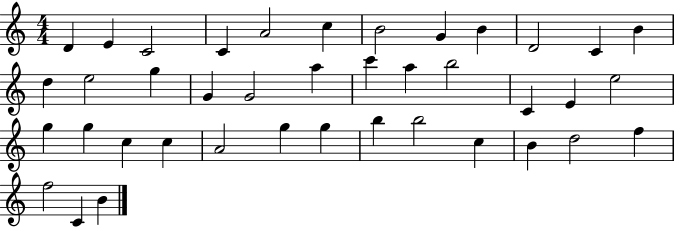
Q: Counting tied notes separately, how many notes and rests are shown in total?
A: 40